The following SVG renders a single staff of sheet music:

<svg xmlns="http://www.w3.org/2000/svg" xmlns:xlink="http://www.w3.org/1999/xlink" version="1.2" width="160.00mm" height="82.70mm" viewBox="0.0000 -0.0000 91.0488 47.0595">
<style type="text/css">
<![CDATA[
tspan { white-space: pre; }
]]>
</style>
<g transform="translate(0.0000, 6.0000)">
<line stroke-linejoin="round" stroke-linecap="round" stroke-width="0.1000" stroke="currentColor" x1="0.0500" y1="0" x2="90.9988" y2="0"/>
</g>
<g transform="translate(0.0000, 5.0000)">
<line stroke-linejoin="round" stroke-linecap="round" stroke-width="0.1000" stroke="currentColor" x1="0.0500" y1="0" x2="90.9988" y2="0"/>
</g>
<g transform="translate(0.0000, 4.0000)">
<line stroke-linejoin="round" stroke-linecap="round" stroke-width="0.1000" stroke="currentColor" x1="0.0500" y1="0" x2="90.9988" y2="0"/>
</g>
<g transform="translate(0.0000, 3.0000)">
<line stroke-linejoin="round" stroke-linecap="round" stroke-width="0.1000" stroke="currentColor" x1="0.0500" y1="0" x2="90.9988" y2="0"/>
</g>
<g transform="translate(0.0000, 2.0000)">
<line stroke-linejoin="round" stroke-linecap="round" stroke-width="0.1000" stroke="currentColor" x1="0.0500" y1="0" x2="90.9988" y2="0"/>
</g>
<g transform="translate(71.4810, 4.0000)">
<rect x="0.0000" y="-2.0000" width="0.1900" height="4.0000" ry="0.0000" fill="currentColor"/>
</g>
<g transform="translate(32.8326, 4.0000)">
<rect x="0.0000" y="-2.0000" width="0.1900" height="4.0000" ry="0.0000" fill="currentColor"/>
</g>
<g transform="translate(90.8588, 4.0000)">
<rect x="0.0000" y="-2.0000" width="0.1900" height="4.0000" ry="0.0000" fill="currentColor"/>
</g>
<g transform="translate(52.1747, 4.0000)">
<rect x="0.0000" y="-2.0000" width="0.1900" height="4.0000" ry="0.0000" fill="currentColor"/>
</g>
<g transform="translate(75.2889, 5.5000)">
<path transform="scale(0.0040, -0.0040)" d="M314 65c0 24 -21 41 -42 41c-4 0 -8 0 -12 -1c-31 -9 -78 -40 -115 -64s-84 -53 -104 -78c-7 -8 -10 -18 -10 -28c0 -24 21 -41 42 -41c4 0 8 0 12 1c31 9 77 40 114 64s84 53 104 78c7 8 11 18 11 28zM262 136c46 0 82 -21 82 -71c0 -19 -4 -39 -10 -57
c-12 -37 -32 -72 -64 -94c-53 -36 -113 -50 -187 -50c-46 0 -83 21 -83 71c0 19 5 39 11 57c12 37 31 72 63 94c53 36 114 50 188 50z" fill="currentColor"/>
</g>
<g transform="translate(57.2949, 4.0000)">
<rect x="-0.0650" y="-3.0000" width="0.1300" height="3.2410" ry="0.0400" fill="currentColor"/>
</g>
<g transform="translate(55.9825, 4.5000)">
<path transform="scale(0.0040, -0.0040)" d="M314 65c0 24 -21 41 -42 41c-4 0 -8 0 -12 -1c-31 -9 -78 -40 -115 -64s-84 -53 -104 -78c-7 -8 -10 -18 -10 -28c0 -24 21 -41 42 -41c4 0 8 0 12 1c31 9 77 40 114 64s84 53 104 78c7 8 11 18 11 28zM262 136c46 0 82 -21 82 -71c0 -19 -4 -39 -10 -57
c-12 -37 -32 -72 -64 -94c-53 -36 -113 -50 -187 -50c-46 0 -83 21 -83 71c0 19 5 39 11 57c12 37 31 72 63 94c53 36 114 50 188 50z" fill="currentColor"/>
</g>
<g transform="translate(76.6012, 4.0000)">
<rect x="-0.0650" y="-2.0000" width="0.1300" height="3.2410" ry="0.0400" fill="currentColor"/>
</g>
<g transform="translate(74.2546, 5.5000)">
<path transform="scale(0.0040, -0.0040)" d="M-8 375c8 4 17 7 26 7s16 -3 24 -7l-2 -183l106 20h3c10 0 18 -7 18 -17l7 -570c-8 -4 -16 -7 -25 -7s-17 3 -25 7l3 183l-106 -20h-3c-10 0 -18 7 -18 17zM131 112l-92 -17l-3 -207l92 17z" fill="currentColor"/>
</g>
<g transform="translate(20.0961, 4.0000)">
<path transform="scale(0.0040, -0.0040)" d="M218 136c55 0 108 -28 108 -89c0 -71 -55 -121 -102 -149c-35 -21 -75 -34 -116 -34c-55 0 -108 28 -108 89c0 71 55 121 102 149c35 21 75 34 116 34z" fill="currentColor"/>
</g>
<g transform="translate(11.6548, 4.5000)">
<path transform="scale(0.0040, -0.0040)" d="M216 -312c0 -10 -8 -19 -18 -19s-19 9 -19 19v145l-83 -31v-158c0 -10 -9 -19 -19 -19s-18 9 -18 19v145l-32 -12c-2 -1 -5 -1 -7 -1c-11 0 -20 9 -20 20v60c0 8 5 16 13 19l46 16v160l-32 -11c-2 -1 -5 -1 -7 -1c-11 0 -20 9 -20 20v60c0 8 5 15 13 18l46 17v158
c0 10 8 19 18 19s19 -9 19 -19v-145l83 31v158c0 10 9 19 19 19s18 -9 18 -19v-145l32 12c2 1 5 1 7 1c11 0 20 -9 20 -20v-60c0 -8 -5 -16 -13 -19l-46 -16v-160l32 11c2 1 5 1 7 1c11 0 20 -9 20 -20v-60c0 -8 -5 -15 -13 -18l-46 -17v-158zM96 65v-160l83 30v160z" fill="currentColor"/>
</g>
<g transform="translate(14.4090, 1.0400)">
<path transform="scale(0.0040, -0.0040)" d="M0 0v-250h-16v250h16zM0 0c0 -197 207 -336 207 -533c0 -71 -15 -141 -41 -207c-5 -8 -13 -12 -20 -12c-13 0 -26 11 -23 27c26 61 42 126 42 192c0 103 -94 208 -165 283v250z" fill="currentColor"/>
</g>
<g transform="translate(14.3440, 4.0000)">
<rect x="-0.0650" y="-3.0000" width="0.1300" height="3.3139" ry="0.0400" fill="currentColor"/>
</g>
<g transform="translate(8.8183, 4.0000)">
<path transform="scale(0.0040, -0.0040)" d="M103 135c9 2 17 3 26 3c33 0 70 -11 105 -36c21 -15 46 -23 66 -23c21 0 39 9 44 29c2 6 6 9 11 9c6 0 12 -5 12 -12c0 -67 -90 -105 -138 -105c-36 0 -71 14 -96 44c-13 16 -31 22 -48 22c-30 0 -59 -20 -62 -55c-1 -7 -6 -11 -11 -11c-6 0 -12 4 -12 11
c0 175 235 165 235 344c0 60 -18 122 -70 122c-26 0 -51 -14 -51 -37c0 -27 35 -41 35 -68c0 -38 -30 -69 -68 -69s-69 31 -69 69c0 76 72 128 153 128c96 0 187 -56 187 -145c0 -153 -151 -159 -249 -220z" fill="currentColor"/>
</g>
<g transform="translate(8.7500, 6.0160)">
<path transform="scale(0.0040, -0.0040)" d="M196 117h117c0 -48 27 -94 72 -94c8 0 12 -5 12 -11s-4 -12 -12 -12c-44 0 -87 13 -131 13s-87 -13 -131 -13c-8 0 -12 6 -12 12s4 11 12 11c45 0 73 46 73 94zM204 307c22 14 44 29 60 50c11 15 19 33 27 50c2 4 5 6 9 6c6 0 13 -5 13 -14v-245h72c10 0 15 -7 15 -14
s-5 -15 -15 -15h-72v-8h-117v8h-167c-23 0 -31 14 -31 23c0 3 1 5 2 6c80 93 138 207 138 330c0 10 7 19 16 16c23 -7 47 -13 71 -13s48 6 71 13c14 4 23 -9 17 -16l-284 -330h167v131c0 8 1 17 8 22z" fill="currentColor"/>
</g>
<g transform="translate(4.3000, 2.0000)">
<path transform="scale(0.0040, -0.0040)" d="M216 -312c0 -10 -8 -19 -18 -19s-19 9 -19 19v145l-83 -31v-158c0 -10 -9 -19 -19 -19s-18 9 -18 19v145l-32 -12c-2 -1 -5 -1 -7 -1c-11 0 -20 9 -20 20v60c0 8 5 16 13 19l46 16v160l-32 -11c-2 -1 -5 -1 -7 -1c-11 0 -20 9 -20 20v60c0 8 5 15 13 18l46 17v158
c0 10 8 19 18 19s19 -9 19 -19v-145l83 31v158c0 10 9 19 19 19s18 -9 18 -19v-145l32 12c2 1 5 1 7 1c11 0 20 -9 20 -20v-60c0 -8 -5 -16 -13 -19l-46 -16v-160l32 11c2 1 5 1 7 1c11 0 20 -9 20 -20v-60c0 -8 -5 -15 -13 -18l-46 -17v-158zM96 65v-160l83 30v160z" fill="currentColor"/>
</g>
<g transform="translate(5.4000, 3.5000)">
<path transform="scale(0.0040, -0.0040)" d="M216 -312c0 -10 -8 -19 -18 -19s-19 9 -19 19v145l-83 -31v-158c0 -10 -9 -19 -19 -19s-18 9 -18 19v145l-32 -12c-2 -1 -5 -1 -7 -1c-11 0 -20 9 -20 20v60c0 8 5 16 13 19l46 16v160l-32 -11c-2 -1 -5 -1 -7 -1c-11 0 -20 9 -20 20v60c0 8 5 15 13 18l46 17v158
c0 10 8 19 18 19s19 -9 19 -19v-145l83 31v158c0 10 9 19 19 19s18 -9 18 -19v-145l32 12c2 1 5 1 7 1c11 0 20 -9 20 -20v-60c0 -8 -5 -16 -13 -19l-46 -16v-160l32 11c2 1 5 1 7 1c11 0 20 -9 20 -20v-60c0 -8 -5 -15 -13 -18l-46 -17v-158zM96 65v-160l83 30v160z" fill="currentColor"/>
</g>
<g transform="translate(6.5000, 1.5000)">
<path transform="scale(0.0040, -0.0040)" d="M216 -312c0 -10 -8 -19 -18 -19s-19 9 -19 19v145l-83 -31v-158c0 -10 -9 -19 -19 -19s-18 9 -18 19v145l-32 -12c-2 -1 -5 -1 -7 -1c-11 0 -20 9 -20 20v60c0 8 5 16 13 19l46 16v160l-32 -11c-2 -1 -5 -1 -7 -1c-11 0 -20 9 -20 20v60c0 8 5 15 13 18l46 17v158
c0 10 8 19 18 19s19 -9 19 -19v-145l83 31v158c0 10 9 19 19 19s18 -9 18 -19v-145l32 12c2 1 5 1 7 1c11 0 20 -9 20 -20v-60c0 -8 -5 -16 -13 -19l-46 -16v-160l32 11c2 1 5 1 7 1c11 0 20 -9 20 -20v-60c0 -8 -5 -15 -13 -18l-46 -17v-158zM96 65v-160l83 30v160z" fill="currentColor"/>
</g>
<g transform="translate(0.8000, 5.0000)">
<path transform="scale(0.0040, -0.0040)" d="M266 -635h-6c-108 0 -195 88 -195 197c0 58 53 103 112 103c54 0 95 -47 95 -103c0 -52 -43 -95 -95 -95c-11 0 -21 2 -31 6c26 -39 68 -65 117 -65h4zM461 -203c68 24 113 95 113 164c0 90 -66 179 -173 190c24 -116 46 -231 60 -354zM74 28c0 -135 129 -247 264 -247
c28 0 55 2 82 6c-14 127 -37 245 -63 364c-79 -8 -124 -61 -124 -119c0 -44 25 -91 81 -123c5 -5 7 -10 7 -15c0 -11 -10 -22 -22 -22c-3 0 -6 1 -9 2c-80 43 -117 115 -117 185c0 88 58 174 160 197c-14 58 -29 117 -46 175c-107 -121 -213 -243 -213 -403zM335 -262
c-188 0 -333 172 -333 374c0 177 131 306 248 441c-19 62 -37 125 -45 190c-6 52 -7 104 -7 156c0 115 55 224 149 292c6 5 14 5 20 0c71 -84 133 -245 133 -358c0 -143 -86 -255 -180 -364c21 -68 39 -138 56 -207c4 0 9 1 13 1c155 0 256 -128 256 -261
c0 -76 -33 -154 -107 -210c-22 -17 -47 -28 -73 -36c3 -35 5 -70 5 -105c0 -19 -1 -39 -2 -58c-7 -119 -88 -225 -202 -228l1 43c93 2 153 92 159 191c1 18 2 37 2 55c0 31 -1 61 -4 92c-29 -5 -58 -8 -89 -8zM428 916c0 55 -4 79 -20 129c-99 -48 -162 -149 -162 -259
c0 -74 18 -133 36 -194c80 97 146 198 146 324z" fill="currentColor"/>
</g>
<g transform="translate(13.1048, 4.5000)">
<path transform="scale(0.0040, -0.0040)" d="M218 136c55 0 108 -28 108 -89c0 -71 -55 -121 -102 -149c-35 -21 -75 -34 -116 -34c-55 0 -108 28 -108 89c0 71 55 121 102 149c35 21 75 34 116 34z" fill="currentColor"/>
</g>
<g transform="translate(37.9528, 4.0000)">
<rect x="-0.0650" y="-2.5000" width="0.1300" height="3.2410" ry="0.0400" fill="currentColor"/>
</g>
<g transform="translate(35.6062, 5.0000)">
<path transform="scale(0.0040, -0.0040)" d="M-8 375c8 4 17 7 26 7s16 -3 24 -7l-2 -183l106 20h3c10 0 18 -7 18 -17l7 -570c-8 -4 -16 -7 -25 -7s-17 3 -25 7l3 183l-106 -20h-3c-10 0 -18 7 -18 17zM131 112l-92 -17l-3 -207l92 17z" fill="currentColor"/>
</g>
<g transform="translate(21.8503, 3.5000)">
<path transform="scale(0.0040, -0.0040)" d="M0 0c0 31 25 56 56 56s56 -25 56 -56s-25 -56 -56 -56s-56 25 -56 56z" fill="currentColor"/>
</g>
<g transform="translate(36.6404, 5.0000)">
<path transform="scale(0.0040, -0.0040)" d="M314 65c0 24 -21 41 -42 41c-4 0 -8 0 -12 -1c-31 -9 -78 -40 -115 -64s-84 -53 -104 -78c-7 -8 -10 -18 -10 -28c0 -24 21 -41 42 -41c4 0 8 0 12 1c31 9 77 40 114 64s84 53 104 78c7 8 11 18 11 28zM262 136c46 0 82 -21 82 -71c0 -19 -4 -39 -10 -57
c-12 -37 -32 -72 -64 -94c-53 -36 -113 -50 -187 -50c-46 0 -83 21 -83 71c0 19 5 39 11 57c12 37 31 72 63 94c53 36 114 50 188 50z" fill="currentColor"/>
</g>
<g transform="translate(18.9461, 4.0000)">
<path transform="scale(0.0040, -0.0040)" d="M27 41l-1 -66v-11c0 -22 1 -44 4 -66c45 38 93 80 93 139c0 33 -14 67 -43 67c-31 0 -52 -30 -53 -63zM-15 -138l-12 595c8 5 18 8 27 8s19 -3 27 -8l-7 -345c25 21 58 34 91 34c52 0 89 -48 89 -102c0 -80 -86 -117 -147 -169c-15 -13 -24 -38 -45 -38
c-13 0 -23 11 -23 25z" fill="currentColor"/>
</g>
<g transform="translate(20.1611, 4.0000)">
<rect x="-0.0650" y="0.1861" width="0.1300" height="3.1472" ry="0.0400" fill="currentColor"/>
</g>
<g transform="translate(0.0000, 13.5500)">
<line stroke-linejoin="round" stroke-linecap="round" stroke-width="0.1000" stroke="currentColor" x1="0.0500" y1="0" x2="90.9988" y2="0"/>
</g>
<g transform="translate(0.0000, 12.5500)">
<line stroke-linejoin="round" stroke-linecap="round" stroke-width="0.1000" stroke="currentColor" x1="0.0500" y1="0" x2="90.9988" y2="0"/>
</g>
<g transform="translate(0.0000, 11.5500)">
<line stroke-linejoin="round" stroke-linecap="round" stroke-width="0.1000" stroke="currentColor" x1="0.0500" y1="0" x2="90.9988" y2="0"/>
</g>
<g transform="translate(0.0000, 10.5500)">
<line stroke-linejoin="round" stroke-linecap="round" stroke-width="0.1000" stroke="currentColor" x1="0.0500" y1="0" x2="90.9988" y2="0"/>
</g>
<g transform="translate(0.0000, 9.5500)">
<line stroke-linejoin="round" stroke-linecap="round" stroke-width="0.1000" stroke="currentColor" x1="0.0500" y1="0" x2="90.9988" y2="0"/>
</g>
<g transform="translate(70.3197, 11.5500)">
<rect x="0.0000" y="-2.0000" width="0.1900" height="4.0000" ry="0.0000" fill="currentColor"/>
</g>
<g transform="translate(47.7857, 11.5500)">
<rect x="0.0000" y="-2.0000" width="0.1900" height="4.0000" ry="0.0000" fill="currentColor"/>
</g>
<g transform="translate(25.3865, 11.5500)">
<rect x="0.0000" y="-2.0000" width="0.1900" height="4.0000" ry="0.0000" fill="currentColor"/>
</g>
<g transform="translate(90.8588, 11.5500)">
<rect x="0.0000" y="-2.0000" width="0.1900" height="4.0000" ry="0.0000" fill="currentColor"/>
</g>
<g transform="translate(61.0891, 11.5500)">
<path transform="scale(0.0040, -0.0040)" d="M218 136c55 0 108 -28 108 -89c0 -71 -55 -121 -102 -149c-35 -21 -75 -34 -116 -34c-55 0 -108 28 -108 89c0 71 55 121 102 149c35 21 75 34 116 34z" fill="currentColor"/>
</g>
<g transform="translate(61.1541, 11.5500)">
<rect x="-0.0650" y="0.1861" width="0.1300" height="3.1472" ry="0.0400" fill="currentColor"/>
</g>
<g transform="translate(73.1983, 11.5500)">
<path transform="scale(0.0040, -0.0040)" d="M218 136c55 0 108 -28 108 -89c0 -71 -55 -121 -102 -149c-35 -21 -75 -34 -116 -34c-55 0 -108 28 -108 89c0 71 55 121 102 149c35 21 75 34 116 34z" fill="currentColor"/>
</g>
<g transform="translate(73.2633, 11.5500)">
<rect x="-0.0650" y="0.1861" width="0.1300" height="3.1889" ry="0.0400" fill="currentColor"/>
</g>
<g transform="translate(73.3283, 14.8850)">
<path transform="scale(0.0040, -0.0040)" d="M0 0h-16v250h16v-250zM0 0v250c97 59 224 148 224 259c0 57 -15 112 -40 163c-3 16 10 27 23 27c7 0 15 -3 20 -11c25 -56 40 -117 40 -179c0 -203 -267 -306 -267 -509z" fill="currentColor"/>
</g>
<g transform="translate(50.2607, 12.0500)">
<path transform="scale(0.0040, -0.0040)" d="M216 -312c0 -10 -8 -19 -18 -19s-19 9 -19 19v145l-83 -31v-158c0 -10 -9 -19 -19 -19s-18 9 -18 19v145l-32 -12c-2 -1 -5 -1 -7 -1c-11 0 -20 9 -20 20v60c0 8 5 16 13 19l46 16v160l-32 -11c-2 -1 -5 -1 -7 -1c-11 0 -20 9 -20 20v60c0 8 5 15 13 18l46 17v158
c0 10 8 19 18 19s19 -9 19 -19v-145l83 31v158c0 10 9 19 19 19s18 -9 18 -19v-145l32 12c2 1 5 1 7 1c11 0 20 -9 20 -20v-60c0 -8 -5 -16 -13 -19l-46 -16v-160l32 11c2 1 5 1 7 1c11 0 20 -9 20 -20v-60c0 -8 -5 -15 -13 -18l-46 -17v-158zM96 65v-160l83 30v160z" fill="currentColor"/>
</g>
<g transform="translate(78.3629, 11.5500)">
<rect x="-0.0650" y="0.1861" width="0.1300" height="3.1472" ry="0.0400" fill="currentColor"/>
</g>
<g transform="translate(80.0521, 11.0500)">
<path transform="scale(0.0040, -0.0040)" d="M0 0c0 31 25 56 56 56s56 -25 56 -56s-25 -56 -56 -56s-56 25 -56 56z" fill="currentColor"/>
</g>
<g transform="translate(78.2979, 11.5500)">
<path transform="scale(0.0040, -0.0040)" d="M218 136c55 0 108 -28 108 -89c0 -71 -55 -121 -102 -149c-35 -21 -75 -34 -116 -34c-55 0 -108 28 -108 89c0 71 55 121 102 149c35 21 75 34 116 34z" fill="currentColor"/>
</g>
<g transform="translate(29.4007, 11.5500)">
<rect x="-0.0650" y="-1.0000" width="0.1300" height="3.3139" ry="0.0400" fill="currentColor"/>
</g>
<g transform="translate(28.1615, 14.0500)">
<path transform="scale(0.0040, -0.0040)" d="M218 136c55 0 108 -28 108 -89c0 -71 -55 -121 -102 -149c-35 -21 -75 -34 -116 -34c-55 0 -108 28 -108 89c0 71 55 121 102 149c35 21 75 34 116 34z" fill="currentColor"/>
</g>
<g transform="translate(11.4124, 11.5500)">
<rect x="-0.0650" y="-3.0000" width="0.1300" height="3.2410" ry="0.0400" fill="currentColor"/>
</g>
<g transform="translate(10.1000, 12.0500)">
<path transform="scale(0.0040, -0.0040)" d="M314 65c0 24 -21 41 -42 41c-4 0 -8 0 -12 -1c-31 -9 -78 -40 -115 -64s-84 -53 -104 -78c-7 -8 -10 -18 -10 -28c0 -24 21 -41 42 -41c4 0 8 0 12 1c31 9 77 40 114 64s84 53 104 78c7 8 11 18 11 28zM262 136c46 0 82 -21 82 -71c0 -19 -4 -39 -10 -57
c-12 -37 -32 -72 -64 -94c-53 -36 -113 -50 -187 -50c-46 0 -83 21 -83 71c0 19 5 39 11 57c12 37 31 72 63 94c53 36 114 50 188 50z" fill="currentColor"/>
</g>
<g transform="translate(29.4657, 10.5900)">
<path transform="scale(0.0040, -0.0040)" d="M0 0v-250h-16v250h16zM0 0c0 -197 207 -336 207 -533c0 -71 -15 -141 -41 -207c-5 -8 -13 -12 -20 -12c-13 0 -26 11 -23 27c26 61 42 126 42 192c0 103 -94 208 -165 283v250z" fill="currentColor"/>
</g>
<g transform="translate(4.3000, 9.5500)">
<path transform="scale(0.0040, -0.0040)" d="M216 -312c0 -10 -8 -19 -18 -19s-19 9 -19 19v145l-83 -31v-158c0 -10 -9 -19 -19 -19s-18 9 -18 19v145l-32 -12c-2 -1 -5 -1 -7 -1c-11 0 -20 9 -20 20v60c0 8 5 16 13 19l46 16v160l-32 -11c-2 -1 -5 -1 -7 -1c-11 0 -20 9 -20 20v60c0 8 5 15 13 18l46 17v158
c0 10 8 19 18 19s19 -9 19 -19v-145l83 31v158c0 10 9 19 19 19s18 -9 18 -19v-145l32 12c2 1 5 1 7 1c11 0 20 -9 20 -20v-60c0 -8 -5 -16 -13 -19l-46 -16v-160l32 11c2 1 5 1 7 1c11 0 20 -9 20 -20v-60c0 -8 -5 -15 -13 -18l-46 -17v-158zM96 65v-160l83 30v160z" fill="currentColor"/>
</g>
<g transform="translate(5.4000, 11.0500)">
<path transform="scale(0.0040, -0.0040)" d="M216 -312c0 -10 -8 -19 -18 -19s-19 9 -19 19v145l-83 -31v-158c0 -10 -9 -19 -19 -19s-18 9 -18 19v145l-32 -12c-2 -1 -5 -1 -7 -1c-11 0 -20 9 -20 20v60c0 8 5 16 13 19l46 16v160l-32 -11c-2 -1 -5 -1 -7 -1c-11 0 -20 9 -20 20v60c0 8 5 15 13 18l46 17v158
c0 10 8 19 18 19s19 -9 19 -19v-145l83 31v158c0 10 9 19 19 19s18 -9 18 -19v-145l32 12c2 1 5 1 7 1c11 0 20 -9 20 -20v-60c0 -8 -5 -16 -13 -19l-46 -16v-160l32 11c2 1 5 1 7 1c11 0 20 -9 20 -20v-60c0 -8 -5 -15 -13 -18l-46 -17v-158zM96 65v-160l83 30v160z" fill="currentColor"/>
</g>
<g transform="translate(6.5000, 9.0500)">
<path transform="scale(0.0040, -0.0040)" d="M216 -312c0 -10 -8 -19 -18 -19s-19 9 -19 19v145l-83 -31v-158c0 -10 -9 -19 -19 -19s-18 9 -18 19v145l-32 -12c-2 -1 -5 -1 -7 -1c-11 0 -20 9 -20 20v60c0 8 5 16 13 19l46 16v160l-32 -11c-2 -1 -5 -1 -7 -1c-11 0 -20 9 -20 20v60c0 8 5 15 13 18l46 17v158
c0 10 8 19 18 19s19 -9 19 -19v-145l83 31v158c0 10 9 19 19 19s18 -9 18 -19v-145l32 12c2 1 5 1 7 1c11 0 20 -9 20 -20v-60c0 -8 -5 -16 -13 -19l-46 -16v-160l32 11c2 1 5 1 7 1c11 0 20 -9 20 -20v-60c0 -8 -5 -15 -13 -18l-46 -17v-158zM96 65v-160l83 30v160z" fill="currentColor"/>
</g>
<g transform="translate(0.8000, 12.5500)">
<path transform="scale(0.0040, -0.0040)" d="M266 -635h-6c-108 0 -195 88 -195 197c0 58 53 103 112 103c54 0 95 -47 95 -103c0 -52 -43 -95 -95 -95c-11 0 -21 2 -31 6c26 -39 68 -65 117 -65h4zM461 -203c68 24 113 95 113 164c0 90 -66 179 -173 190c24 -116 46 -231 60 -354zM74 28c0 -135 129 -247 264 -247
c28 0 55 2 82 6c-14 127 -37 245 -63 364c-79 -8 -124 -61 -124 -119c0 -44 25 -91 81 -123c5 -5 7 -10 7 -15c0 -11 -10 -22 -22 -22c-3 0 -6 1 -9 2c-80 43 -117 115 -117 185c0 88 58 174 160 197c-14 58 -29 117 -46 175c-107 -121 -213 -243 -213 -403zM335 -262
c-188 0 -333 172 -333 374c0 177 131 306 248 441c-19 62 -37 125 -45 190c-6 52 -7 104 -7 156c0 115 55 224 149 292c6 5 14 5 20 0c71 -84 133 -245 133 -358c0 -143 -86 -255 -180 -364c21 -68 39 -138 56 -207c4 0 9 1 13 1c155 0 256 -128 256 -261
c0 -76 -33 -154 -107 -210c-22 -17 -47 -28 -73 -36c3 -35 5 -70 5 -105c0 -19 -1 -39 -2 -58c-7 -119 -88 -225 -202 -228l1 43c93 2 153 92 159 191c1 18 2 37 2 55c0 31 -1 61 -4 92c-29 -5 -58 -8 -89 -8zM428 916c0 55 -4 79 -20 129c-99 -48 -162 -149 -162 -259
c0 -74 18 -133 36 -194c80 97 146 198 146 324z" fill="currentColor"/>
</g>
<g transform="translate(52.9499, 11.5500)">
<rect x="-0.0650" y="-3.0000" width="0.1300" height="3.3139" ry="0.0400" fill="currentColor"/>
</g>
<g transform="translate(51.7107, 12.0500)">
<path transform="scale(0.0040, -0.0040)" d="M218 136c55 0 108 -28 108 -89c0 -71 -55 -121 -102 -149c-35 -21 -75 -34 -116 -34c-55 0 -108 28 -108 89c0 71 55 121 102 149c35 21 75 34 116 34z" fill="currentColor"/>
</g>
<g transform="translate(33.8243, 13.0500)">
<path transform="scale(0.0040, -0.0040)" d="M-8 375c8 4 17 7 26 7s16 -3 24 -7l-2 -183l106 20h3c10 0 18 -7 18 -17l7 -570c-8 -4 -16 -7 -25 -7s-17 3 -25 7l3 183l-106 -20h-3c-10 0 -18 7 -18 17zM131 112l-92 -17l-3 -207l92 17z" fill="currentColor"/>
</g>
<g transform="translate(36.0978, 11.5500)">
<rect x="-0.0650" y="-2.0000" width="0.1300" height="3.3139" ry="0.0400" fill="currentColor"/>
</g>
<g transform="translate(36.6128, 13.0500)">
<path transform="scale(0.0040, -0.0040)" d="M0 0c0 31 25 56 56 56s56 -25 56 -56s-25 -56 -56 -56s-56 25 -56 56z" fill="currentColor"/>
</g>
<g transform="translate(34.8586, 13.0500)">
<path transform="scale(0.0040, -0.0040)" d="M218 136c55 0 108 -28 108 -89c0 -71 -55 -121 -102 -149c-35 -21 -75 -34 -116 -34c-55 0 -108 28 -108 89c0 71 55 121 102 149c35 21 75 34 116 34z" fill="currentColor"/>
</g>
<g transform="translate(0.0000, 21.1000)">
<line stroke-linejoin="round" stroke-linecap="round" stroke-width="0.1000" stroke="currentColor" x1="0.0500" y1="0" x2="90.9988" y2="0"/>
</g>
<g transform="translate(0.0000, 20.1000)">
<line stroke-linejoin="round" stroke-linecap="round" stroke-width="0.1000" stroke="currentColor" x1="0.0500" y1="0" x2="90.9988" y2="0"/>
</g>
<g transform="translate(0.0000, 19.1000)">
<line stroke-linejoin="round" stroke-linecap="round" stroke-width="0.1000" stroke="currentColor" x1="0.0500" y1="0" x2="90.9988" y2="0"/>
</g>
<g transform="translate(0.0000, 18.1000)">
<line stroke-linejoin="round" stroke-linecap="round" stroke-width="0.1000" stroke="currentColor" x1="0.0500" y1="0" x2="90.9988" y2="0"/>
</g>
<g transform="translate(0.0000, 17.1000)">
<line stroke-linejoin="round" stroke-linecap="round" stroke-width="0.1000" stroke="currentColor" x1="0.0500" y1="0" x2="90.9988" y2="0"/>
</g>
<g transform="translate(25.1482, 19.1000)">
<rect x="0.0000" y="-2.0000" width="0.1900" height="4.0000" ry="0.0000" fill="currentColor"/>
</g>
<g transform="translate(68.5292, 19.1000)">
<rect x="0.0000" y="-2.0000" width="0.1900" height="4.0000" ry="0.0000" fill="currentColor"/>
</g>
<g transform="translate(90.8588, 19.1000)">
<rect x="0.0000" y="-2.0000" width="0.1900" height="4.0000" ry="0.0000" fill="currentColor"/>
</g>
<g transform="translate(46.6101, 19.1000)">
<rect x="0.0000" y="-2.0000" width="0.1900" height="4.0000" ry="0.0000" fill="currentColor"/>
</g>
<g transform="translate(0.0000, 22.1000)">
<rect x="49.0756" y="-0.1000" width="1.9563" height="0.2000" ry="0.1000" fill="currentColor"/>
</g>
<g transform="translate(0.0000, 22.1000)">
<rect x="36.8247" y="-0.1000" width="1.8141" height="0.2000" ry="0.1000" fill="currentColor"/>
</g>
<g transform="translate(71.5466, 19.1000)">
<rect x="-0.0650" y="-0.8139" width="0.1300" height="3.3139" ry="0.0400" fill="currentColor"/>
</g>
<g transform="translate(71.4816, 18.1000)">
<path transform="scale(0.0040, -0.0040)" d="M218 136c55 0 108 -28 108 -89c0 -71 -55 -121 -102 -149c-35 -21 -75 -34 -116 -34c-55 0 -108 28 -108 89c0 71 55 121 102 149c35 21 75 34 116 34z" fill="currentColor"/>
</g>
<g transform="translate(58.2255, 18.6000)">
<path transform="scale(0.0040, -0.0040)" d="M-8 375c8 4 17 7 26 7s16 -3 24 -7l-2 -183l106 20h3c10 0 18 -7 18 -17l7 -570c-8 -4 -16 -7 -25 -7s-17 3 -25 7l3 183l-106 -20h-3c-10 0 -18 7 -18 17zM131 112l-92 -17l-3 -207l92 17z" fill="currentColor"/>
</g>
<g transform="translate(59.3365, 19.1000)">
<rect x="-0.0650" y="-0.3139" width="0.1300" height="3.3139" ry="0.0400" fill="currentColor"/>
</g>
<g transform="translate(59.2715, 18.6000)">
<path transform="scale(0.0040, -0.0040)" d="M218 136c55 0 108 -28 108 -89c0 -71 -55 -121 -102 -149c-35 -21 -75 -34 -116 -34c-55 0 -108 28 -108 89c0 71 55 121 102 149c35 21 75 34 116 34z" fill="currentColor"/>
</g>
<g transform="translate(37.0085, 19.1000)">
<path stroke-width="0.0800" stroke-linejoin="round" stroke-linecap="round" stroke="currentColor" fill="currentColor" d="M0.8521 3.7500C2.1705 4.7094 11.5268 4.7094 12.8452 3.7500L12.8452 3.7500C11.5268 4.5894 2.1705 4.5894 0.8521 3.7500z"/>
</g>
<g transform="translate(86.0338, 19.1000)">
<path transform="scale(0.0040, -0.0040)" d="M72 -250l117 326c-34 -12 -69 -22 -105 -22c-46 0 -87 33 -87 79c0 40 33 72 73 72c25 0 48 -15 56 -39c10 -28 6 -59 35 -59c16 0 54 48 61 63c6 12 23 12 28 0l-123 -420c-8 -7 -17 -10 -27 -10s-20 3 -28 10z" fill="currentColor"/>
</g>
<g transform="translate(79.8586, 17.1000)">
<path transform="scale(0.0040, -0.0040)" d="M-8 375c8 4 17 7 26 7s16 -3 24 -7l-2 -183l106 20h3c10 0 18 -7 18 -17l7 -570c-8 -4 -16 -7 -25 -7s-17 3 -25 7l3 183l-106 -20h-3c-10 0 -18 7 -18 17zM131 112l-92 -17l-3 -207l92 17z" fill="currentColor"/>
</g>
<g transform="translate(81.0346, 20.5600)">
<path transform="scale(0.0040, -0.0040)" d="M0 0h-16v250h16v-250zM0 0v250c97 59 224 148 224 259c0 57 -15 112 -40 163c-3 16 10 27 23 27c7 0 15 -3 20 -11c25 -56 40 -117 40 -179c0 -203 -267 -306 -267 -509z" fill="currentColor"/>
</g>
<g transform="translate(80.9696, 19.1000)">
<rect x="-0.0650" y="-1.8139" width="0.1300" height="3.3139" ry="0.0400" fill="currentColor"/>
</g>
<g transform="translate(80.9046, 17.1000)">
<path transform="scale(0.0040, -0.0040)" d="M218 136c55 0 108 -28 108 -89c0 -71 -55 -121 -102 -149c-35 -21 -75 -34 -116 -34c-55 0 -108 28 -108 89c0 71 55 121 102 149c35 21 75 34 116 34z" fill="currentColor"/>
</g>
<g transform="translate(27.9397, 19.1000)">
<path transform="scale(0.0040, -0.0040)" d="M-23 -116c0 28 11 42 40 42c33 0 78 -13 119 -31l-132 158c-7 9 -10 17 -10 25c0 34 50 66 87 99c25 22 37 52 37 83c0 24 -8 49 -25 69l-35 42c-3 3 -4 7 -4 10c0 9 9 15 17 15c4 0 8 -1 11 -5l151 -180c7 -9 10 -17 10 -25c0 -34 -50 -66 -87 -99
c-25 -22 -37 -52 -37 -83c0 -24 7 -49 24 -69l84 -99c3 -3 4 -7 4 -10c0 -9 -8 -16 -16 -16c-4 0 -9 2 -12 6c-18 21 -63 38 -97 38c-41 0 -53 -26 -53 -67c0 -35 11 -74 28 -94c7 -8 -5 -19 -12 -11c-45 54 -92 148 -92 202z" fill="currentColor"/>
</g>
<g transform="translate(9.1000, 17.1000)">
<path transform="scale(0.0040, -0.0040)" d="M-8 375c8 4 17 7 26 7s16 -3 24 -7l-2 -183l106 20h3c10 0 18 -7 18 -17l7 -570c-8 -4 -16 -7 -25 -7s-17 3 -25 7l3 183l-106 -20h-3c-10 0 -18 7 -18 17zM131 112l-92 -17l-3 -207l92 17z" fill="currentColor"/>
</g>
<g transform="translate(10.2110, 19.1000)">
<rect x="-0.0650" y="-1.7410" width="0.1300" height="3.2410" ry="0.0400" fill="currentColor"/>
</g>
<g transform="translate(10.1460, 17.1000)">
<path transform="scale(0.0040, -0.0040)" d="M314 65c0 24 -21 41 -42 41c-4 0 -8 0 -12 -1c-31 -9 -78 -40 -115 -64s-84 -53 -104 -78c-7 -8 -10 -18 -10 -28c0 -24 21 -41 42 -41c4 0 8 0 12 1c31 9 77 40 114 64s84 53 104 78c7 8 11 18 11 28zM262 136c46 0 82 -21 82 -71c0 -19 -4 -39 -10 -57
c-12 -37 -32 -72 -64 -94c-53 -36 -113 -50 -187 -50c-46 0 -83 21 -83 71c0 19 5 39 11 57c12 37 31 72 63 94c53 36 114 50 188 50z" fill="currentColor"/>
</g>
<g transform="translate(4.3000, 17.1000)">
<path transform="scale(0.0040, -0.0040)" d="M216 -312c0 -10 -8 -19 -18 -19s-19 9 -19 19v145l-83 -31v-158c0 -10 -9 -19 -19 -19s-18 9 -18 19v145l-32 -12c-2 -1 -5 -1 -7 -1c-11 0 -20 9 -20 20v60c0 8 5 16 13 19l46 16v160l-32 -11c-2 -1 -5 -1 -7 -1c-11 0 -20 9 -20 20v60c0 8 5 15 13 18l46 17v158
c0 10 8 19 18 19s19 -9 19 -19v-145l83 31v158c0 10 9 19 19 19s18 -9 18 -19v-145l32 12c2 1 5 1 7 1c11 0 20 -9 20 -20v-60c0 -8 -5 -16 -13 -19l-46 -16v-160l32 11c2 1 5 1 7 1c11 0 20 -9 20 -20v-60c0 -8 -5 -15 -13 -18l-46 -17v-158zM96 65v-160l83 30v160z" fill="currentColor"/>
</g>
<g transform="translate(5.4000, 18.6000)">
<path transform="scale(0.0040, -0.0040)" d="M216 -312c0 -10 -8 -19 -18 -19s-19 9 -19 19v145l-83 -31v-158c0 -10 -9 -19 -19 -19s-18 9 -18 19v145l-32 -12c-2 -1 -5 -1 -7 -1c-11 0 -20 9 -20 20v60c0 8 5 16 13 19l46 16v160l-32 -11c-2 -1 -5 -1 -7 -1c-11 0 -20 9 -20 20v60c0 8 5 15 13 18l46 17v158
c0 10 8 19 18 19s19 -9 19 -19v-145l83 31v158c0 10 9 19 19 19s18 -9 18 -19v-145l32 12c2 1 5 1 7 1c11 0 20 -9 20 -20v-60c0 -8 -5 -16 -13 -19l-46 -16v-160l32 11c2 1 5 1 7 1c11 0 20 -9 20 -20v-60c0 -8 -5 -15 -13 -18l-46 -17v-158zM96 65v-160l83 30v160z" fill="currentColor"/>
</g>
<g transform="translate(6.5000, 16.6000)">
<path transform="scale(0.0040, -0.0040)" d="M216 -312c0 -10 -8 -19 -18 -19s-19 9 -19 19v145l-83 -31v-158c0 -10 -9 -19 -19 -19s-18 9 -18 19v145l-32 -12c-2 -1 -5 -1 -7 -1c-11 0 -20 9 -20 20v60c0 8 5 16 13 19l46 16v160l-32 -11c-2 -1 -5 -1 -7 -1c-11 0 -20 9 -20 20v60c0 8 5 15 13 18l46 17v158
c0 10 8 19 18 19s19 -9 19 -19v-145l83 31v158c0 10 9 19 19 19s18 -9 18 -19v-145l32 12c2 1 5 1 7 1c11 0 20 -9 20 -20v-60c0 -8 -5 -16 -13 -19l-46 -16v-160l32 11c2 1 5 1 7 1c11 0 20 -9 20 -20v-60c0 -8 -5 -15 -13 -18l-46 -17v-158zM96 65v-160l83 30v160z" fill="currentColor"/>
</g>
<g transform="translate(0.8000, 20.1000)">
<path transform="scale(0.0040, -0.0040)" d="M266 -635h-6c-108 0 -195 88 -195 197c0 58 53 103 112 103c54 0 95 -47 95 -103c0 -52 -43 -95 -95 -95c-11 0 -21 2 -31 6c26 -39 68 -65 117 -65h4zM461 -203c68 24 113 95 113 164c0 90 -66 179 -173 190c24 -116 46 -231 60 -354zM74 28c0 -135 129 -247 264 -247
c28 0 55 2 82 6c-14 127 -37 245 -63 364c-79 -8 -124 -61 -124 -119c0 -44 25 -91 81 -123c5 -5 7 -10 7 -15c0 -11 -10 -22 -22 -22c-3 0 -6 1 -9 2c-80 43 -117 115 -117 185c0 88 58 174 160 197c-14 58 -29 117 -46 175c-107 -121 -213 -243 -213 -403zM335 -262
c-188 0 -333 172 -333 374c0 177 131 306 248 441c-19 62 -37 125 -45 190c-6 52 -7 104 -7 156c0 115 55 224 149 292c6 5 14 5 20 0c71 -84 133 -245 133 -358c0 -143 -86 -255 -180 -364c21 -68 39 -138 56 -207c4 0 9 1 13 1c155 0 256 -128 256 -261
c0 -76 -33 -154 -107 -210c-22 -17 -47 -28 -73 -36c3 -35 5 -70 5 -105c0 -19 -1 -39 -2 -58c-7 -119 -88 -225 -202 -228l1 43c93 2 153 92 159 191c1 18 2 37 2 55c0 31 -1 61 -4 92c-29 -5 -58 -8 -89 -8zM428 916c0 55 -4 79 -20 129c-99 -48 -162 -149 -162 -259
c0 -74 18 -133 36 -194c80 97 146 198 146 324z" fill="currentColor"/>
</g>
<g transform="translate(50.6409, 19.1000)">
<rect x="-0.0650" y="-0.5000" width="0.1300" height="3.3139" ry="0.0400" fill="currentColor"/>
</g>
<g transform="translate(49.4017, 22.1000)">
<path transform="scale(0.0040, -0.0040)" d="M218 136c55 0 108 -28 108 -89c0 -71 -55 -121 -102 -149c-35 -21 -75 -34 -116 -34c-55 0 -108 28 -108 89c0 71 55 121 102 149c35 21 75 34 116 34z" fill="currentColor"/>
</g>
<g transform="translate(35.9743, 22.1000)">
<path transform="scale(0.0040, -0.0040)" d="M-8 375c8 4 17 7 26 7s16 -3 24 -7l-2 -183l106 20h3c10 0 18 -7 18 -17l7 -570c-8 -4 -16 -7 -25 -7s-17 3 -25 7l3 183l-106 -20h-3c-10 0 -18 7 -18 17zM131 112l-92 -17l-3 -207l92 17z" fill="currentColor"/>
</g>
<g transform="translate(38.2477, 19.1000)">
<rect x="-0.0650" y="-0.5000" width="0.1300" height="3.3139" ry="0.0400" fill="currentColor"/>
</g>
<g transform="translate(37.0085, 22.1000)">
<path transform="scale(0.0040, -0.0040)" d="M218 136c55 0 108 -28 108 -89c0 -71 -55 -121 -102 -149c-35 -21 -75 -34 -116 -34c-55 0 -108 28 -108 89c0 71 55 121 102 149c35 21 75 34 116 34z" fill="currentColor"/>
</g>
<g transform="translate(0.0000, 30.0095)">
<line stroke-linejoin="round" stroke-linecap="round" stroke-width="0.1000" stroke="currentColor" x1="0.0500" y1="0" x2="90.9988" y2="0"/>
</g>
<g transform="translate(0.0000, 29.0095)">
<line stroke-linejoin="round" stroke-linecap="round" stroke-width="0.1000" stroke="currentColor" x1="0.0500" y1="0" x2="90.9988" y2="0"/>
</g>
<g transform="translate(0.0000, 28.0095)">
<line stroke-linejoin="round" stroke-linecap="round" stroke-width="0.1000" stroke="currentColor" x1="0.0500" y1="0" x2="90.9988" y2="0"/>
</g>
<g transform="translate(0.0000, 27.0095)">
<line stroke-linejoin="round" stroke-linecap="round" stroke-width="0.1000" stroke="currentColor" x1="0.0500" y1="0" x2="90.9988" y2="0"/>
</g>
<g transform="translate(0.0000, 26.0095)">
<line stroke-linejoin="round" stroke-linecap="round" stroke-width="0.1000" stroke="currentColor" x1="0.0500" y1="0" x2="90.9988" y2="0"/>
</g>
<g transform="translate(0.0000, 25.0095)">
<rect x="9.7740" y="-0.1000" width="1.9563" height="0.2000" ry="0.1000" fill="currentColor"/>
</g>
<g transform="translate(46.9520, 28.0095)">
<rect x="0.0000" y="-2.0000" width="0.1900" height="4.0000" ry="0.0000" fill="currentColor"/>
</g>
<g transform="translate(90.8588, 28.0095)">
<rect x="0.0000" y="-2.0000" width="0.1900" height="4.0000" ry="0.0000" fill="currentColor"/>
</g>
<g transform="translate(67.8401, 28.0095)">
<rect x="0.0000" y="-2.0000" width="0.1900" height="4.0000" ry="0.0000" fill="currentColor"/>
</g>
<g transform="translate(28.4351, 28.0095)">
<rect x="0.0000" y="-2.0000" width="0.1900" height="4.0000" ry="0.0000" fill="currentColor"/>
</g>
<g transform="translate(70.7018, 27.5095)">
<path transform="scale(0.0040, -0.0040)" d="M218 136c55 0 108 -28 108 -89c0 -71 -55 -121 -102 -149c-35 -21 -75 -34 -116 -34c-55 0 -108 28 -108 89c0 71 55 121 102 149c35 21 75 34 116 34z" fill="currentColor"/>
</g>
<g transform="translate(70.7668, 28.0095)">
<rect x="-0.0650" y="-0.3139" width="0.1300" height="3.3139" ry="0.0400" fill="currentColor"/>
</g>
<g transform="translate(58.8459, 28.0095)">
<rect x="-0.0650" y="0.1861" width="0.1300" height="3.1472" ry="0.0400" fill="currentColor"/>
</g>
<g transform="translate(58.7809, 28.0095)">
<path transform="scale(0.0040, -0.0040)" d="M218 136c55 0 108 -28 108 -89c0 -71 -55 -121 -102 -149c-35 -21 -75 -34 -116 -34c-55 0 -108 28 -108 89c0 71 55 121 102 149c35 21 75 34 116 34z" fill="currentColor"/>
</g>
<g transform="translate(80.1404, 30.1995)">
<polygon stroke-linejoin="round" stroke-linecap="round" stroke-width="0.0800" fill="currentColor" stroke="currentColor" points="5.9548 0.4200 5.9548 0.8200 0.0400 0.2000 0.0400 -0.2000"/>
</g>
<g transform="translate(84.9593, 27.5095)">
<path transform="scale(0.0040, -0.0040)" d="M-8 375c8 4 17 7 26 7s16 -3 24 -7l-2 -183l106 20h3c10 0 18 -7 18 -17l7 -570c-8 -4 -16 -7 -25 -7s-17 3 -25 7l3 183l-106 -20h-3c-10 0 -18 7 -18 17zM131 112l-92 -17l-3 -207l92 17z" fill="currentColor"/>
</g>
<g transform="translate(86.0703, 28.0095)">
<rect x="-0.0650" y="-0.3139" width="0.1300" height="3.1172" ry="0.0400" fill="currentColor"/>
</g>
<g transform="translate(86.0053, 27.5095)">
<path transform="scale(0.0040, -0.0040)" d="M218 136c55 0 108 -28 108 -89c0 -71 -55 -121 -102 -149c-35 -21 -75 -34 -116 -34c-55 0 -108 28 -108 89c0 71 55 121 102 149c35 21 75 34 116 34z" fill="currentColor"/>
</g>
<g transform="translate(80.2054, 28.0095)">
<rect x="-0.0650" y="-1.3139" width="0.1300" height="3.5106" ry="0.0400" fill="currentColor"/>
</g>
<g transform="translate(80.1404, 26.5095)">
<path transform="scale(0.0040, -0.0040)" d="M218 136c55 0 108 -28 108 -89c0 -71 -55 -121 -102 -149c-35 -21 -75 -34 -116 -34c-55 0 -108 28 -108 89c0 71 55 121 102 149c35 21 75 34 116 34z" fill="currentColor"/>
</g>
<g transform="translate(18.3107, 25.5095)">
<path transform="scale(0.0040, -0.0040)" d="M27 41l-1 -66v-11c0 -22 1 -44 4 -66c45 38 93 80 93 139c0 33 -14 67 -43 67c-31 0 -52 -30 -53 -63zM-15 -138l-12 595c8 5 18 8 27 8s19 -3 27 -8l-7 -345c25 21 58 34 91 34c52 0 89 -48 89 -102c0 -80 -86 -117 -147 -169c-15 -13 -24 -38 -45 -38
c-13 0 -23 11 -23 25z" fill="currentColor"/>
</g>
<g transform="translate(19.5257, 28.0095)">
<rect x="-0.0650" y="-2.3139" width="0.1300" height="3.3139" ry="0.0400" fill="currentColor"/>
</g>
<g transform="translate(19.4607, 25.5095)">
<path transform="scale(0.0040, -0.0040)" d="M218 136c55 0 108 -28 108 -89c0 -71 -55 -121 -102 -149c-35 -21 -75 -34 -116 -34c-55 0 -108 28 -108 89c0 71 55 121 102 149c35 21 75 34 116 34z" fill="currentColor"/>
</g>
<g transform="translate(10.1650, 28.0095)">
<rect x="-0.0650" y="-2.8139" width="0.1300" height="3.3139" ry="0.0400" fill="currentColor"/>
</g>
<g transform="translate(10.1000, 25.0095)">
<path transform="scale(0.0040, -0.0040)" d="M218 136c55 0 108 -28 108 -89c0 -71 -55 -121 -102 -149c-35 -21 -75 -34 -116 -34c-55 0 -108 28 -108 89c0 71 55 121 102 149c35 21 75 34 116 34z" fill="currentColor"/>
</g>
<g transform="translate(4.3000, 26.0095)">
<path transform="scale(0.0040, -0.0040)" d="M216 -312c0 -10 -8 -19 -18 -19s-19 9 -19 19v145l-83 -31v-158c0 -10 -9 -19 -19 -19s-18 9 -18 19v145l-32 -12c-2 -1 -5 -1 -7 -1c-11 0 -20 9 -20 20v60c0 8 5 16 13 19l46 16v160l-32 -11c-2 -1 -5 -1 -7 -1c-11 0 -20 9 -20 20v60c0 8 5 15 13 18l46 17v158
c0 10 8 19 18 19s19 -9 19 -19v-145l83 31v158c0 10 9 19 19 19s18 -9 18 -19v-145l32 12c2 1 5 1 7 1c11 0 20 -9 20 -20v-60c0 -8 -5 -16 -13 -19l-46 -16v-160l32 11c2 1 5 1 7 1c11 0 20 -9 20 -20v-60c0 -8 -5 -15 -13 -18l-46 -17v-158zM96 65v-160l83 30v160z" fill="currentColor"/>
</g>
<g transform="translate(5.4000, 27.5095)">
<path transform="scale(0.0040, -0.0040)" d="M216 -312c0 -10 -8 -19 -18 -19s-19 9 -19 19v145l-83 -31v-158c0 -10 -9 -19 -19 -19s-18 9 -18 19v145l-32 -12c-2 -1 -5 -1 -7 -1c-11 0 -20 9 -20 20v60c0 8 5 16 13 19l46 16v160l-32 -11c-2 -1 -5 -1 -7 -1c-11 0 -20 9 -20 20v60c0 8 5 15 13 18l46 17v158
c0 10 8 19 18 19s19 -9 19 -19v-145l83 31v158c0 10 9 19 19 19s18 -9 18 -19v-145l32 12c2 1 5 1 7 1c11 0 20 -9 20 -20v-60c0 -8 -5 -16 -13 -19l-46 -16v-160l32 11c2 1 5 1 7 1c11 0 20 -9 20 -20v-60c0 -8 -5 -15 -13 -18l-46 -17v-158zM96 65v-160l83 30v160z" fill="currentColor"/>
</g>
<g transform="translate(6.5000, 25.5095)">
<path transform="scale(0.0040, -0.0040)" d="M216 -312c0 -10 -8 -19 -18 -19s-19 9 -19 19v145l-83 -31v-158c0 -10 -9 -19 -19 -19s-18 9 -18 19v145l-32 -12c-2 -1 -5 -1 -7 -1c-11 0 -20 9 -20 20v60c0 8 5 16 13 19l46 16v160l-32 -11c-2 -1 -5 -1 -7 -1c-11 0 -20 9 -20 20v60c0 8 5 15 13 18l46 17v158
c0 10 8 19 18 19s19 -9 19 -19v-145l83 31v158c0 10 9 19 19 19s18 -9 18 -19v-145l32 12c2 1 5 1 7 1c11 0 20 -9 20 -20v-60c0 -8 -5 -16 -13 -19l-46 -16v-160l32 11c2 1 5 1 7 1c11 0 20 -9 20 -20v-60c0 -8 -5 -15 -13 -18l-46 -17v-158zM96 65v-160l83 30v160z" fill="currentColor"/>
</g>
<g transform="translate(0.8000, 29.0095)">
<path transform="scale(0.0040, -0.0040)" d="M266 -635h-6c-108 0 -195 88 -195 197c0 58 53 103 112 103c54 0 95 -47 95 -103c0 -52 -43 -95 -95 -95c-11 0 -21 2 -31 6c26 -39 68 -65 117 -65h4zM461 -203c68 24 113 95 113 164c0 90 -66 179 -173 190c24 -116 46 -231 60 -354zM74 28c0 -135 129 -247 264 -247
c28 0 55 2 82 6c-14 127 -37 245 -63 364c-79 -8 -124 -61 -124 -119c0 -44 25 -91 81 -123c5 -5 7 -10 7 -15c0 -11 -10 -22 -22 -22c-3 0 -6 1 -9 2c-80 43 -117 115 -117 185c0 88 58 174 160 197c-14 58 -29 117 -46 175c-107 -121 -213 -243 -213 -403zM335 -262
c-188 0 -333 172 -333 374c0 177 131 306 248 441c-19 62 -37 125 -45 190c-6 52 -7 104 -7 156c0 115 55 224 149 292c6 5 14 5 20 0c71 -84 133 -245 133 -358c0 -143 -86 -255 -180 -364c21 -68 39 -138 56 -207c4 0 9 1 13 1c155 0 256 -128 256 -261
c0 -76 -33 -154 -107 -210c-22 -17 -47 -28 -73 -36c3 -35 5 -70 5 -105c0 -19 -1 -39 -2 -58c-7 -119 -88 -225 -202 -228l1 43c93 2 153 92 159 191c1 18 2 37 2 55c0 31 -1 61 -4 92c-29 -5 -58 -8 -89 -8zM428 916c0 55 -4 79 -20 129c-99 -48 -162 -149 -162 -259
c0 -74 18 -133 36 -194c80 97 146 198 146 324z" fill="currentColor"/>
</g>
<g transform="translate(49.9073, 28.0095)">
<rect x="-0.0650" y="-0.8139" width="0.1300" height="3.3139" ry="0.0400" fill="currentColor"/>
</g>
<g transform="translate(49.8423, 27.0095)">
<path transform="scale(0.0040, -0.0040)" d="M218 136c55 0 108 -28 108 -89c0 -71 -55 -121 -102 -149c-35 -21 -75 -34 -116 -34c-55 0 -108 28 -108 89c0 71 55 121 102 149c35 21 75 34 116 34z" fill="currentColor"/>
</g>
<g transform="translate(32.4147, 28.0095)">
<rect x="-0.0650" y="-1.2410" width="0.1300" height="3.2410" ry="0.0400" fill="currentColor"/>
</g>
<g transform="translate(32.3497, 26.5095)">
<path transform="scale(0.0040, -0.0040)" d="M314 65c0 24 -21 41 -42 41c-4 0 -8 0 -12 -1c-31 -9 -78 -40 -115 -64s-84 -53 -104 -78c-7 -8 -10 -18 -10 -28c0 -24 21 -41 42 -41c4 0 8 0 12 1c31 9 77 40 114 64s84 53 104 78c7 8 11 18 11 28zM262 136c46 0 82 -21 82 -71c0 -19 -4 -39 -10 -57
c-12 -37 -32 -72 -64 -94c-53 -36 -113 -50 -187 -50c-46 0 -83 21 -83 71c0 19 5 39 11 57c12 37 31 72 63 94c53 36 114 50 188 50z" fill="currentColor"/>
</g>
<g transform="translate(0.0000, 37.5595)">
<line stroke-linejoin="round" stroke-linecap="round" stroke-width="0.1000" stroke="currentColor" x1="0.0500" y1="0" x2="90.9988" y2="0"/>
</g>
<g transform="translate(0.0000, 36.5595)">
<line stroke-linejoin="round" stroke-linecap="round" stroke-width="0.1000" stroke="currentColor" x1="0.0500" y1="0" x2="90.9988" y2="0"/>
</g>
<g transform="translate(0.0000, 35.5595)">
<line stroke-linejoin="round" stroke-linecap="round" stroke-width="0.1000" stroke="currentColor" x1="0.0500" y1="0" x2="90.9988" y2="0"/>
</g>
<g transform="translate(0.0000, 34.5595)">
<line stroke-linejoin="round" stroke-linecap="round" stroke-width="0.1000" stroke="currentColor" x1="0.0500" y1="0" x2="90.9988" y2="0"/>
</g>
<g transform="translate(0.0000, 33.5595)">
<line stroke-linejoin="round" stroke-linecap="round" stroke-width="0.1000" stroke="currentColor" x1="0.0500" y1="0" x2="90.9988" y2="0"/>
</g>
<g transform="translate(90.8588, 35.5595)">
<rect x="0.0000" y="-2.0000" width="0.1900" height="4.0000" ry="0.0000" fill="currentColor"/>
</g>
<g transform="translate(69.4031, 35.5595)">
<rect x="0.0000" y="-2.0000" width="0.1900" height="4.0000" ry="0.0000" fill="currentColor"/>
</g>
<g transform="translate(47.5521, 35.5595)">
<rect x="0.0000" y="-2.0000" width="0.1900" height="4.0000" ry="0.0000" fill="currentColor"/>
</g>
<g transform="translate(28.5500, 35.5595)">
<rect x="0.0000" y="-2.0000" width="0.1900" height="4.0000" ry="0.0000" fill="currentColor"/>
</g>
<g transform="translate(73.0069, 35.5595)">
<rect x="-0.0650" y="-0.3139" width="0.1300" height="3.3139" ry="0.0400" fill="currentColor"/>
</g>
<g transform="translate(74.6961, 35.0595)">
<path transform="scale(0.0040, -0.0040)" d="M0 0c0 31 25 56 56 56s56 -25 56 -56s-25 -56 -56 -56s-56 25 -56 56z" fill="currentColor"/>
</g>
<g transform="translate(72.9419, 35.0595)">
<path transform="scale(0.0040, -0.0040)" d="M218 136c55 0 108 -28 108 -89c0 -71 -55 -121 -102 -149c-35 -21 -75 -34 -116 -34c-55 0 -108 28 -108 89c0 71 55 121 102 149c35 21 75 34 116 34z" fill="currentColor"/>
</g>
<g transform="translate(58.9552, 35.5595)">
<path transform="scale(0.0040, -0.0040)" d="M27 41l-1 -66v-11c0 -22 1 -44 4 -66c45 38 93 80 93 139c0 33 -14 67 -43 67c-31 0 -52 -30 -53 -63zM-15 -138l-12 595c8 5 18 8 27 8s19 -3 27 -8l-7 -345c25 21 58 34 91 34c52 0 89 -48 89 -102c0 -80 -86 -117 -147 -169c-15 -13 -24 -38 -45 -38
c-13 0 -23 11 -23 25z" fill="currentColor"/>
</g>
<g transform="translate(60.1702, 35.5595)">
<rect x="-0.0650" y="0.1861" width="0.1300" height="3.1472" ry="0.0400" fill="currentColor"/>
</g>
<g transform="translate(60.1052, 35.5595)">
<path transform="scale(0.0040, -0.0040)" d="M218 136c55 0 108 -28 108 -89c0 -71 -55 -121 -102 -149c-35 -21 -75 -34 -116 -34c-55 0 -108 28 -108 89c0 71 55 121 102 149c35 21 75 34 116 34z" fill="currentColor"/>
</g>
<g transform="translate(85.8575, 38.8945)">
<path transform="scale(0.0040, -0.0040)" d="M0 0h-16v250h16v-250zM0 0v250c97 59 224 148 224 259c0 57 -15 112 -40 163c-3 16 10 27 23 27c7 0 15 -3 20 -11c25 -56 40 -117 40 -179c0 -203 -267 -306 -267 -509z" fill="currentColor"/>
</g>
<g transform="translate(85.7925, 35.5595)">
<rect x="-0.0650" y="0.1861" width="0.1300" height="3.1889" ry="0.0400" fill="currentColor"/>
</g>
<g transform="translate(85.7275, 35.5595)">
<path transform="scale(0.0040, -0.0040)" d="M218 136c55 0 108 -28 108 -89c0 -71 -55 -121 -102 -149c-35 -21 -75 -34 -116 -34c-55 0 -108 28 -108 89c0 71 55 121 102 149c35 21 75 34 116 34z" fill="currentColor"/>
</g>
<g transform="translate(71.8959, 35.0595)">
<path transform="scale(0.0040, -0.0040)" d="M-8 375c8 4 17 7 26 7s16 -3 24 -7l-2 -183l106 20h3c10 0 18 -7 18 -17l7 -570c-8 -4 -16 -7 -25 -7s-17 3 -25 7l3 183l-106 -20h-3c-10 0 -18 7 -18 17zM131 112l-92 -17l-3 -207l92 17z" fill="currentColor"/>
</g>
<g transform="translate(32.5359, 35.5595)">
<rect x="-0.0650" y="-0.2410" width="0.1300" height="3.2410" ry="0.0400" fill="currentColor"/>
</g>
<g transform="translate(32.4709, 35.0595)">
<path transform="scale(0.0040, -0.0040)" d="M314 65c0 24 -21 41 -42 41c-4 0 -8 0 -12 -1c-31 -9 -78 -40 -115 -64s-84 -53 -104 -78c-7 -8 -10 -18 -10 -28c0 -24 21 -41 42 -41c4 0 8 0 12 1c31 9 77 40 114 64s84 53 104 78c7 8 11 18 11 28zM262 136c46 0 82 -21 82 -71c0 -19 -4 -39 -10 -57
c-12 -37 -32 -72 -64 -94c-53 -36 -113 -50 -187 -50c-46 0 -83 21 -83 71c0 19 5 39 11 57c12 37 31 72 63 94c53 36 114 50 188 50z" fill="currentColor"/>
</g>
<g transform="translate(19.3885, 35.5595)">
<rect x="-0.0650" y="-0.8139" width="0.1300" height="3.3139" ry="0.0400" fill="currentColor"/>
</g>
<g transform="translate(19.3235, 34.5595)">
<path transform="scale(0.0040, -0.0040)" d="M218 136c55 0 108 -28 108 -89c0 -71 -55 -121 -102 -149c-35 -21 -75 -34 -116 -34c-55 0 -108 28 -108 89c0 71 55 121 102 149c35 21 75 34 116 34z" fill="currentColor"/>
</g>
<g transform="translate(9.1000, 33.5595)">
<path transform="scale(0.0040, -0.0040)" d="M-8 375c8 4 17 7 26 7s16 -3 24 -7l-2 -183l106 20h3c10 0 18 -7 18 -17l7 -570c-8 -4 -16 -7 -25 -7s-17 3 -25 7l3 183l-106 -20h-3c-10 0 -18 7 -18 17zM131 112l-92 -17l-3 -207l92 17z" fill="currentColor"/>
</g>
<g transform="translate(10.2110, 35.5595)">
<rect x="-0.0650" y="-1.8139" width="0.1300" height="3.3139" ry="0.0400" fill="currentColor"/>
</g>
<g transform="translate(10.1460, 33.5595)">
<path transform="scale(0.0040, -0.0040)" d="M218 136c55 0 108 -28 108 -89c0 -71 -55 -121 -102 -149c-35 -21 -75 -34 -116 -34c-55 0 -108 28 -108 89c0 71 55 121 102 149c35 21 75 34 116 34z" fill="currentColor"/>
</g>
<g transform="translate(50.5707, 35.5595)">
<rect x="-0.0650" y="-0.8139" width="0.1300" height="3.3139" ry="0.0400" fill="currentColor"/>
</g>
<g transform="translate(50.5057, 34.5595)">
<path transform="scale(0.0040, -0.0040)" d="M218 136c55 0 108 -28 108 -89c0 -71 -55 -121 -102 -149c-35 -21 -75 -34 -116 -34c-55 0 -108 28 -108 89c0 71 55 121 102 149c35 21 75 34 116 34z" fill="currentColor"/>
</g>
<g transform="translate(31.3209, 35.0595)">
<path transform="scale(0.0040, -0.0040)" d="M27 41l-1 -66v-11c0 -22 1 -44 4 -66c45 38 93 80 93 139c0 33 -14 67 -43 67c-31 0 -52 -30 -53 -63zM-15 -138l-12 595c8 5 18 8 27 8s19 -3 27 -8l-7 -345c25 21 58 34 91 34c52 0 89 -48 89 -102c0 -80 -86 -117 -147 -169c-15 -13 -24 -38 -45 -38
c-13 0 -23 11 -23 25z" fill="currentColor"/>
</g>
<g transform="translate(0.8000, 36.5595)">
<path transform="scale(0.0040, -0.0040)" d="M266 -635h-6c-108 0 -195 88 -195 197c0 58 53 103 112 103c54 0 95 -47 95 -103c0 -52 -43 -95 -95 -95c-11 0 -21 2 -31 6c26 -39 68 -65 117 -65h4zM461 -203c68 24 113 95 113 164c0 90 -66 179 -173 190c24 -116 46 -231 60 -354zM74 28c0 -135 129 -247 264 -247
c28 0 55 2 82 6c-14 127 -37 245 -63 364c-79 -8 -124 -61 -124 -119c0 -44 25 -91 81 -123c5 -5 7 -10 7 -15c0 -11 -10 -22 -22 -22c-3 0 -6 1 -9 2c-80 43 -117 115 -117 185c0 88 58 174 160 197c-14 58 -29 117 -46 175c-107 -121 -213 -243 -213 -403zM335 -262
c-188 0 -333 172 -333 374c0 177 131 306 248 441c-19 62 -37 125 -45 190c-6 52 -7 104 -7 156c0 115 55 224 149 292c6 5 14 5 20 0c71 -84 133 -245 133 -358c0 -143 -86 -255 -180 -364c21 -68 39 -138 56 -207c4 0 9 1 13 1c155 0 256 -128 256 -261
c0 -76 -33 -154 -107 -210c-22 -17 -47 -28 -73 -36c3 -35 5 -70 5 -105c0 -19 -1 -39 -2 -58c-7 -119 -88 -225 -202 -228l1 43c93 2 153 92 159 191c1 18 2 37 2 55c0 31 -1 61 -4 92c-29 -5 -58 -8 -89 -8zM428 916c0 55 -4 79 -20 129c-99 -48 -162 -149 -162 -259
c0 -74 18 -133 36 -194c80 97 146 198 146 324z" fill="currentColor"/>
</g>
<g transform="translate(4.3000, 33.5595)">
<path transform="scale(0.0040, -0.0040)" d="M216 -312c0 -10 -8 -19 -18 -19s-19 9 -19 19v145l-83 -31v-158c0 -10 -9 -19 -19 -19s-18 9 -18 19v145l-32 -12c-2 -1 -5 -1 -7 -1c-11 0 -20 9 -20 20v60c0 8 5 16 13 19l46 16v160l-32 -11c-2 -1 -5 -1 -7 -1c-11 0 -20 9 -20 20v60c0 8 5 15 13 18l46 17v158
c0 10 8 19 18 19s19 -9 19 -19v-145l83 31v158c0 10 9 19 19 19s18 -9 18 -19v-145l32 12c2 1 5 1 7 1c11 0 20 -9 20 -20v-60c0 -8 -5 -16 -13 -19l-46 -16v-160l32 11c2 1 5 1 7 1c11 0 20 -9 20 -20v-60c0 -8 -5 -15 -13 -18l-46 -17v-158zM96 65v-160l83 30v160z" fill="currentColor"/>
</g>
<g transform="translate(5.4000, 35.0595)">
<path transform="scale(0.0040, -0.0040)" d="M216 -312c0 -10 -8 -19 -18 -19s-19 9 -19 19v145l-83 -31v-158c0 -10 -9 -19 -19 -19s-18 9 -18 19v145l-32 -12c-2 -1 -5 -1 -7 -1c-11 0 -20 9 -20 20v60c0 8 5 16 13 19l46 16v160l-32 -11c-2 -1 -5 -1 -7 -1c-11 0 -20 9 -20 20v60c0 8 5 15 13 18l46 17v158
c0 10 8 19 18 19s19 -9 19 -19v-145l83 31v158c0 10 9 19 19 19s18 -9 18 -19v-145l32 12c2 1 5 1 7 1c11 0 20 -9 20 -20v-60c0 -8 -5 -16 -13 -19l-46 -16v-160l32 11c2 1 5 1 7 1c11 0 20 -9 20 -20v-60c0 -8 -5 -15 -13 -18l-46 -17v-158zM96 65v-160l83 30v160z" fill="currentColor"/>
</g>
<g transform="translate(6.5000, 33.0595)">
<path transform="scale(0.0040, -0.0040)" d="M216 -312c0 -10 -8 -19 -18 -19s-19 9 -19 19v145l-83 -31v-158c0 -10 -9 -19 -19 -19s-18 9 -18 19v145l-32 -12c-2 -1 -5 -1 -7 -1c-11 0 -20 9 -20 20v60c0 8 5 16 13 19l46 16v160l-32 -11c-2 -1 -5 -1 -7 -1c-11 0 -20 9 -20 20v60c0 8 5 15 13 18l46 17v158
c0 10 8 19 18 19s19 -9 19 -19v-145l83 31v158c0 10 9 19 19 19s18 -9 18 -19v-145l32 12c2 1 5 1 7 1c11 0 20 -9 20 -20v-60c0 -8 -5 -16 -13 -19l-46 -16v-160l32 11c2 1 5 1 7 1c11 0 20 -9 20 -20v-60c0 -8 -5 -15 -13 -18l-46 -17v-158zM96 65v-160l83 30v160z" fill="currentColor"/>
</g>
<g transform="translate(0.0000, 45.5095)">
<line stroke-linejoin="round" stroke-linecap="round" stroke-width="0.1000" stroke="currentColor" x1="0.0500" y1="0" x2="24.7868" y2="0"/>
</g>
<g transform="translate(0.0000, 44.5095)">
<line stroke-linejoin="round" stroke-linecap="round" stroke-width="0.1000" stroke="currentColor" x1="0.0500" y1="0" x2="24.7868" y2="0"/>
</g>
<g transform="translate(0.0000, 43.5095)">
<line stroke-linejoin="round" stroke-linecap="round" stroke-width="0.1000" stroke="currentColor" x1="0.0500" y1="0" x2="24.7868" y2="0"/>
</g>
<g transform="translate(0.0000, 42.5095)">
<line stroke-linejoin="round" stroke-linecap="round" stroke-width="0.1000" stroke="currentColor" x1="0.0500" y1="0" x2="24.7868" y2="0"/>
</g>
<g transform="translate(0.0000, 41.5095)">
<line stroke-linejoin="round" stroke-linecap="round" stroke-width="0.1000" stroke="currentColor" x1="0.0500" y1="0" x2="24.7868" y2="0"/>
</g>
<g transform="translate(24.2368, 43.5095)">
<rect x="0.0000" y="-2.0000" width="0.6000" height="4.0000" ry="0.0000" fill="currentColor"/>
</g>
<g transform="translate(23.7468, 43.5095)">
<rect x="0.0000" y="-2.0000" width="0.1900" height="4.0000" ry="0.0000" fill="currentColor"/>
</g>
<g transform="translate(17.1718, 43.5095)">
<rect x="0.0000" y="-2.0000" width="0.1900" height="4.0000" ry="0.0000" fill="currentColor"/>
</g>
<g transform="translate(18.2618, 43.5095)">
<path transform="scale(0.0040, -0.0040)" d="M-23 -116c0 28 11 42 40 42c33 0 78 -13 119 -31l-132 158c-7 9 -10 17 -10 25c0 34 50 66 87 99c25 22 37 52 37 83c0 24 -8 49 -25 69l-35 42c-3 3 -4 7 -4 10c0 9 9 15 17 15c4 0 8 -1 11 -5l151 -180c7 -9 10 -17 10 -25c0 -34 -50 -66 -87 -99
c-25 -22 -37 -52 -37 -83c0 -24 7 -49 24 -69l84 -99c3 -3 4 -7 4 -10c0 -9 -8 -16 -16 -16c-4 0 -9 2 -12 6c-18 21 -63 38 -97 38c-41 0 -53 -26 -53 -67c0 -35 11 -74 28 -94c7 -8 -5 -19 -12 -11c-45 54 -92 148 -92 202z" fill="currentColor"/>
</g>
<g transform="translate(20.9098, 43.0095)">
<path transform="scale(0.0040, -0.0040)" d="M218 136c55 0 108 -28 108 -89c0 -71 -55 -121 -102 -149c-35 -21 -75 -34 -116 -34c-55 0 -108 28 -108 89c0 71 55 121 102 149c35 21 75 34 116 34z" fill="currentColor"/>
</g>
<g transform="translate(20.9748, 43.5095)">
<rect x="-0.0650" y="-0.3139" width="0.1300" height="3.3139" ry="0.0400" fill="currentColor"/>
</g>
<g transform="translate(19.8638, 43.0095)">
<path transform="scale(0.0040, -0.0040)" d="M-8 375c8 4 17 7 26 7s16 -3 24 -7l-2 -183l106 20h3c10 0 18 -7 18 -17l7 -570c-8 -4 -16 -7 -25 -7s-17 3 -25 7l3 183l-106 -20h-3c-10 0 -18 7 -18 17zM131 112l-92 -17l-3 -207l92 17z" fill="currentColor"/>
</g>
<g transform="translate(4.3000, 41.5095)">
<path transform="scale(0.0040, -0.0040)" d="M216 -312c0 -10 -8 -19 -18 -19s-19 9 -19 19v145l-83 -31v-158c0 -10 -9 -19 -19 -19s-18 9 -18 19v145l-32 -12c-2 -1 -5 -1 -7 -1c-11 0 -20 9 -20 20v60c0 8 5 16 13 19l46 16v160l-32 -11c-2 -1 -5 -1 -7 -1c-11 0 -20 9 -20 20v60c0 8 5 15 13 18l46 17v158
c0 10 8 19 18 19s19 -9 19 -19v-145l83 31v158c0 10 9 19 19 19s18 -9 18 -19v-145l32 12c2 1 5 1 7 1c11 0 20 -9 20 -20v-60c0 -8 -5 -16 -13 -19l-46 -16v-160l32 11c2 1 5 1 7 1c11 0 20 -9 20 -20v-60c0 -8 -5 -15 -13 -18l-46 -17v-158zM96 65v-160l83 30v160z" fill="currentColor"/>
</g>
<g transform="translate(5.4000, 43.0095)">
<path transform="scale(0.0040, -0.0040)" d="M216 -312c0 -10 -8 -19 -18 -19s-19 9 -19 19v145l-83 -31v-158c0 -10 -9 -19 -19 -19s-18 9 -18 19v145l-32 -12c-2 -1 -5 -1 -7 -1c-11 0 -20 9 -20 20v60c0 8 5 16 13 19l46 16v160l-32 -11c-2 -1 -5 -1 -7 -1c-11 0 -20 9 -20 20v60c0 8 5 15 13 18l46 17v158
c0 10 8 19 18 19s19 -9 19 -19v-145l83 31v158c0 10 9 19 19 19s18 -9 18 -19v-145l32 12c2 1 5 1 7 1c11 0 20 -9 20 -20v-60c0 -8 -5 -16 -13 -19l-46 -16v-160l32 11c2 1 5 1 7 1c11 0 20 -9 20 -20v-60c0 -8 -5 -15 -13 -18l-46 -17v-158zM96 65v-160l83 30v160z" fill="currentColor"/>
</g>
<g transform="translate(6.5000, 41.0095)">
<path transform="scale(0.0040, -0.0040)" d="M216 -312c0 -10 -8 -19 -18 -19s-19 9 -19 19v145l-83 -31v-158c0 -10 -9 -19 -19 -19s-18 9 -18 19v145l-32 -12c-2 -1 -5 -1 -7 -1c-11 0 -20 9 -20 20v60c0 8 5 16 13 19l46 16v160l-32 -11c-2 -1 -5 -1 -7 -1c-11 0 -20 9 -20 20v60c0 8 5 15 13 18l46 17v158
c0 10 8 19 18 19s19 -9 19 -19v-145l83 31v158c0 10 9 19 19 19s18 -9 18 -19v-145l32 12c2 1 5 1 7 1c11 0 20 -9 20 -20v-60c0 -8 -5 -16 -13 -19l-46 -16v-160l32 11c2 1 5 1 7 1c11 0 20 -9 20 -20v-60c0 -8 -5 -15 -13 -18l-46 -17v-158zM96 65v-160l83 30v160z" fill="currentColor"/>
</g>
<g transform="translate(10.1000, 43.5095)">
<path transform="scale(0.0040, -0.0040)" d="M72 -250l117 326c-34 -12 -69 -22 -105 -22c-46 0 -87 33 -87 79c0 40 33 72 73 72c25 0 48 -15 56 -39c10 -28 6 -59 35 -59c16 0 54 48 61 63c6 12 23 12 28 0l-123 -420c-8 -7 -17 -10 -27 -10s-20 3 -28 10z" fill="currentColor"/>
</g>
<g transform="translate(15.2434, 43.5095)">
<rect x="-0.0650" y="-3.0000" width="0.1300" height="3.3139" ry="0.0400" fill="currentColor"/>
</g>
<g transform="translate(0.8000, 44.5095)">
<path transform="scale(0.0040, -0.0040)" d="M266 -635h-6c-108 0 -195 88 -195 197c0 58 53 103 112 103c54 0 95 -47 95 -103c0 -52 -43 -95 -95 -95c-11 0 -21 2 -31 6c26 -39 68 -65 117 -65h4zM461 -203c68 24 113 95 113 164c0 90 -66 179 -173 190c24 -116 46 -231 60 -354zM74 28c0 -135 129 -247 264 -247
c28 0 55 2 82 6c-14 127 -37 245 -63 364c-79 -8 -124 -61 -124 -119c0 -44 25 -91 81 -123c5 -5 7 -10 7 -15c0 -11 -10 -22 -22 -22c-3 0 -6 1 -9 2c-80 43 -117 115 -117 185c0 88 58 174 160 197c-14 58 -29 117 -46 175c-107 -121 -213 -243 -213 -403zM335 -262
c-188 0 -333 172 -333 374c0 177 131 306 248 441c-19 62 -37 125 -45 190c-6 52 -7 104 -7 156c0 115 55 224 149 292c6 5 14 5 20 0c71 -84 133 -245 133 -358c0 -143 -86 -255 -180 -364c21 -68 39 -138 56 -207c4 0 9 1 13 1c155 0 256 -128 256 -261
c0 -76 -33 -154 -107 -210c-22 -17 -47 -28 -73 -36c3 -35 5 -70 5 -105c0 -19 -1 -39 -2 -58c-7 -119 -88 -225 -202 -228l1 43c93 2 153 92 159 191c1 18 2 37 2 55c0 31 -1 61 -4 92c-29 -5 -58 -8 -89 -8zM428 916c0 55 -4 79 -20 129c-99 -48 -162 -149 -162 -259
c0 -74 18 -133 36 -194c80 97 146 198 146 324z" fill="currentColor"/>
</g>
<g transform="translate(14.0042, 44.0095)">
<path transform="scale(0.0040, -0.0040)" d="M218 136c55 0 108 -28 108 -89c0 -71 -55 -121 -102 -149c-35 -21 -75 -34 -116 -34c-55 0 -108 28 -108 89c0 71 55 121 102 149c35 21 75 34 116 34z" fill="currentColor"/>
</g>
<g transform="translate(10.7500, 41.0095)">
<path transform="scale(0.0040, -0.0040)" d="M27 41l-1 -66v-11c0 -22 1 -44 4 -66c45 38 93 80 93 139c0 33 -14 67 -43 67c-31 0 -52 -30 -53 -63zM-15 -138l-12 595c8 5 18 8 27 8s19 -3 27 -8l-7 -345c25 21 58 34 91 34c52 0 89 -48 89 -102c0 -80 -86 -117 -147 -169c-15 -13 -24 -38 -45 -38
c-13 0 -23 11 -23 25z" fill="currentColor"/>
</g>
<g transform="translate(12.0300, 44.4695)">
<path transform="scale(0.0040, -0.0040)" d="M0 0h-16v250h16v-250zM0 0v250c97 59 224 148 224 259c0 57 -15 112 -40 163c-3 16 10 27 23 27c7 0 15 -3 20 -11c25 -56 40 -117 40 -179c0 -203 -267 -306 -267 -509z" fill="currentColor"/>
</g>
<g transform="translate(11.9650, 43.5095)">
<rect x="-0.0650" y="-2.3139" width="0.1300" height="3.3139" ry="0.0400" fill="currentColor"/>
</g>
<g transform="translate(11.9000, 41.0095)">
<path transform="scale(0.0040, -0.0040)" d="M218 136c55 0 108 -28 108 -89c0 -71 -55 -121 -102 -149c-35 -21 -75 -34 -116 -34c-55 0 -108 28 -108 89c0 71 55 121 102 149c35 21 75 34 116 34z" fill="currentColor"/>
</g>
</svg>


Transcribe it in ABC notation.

X:1
T:
M:2/4
L:1/8
K:A
^A _B3 | =G4 | A4 | =F4 |
A4 | D =F3 | ^A2 B2 | B B3 |
=f4 | z2 =C2- | =C2 =c2 | d2 =f z |
a2 _g2 | e4 | d2 B2 | c2 e =c |
=f2 d2 | _c4 | d2 _B2 | =c3 B |
z _g A2 | z2 =c2 |]